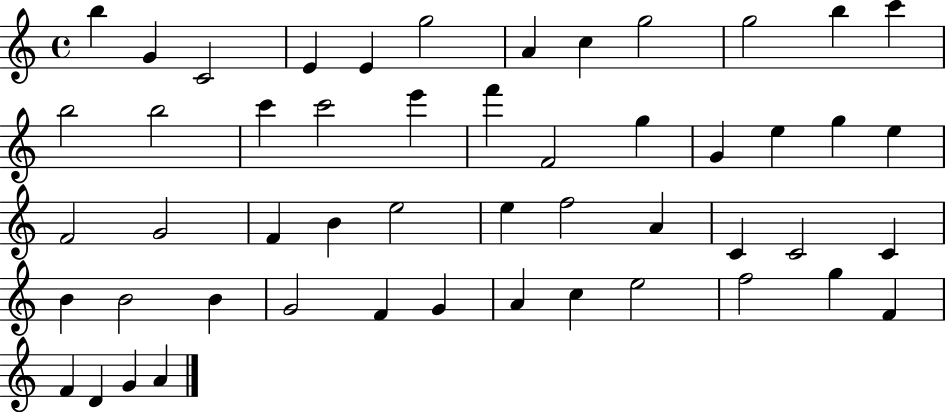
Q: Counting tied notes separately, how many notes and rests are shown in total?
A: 51